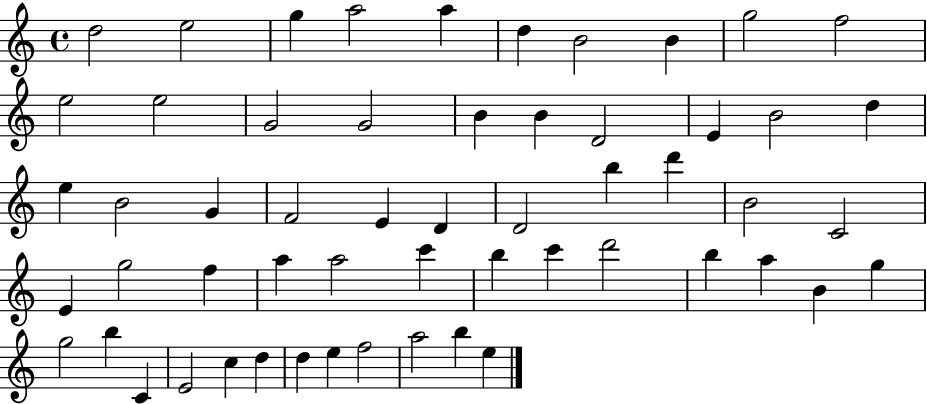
D5/h E5/h G5/q A5/h A5/q D5/q B4/h B4/q G5/h F5/h E5/h E5/h G4/h G4/h B4/q B4/q D4/h E4/q B4/h D5/q E5/q B4/h G4/q F4/h E4/q D4/q D4/h B5/q D6/q B4/h C4/h E4/q G5/h F5/q A5/q A5/h C6/q B5/q C6/q D6/h B5/q A5/q B4/q G5/q G5/h B5/q C4/q E4/h C5/q D5/q D5/q E5/q F5/h A5/h B5/q E5/q